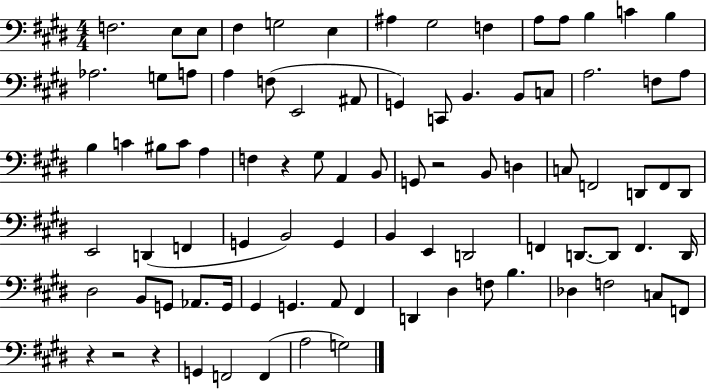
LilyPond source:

{
  \clef bass
  \numericTimeSignature
  \time 4/4
  \key e \major
  f2. e8 e8 | fis4 g2 e4 | ais4 gis2 f4 | a8 a8 b4 c'4 b4 | \break aes2. g8 a8 | a4 f8( e,2 ais,8 | g,4) c,8 b,4. b,8 c8 | a2. f8 a8 | \break b4 c'4 bis8 c'8 a4 | f4 r4 gis8 a,4 b,8 | g,8 r2 b,8 d4 | c8 f,2 d,8 f,8 d,8 | \break e,2 d,4( f,4 | g,4 b,2) g,4 | b,4 e,4 d,2 | f,4 d,8.~ d,8 f,4. d,16 | \break dis2 b,8 g,8 aes,8. g,16 | gis,4 g,4. a,8 fis,4 | d,4 dis4 f8 b4. | des4 f2 c8 f,8 | \break r4 r2 r4 | g,4 f,2 f,4( | a2 g2) | \bar "|."
}